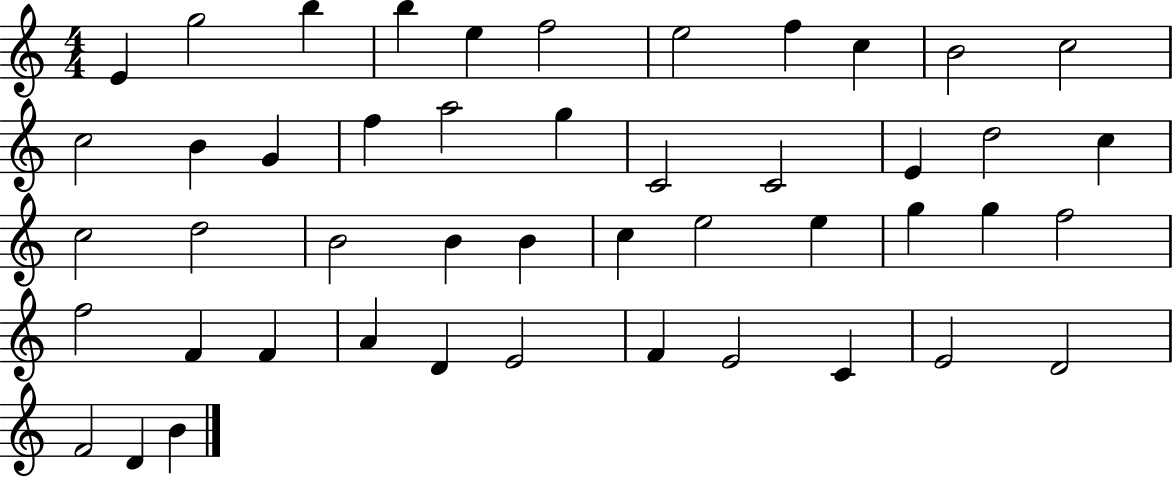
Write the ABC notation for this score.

X:1
T:
M:4/4
L:1/8
K:C
E2 g4 b2 | b2 e2 f4 | e4 f2 c2 | B4 c4 |
c4 B2 G2 | f2 a4 g2 | C4 C4 | E2 d4 c2 |
c4 d4 | B4 B2 B2 | c2 e4 e2 | g2 g2 f4 |
f4 F2 F2 | A2 D2 E4 | F2 E4 C2 | E4 D4 |
F4 D2 B2 |]